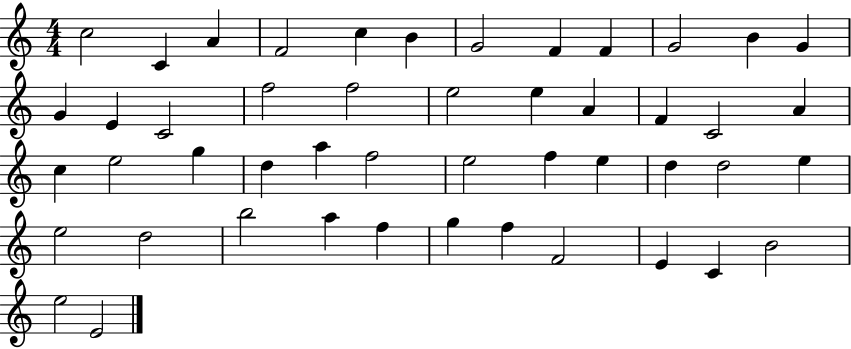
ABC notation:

X:1
T:
M:4/4
L:1/8
K:C
c4 C2 A2 | F4 c2 B2 | G4 F2 F2 | G4 B2 G2 |
G2 E2 C4 | f4 f4 | e4 e2 A2 | F2 C4 A2 |
c2 e4 g2 | d2 a2 f4 | e4 f2 e2 | d2 d4 e2 |
e4 d4 | b4 a2 f2 | g2 f2 F4 | E2 C2 B4 |
e4 E4 |]